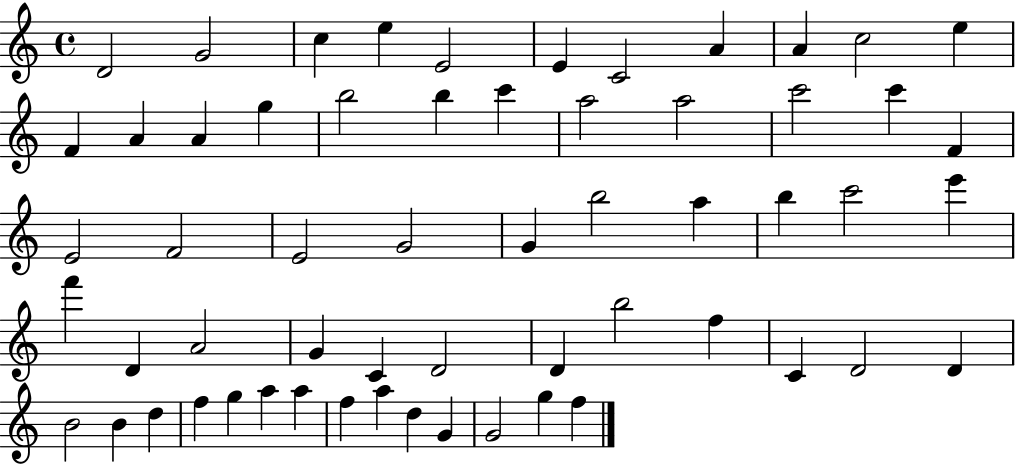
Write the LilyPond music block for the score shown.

{
  \clef treble
  \time 4/4
  \defaultTimeSignature
  \key c \major
  d'2 g'2 | c''4 e''4 e'2 | e'4 c'2 a'4 | a'4 c''2 e''4 | \break f'4 a'4 a'4 g''4 | b''2 b''4 c'''4 | a''2 a''2 | c'''2 c'''4 f'4 | \break e'2 f'2 | e'2 g'2 | g'4 b''2 a''4 | b''4 c'''2 e'''4 | \break f'''4 d'4 a'2 | g'4 c'4 d'2 | d'4 b''2 f''4 | c'4 d'2 d'4 | \break b'2 b'4 d''4 | f''4 g''4 a''4 a''4 | f''4 a''4 d''4 g'4 | g'2 g''4 f''4 | \break \bar "|."
}